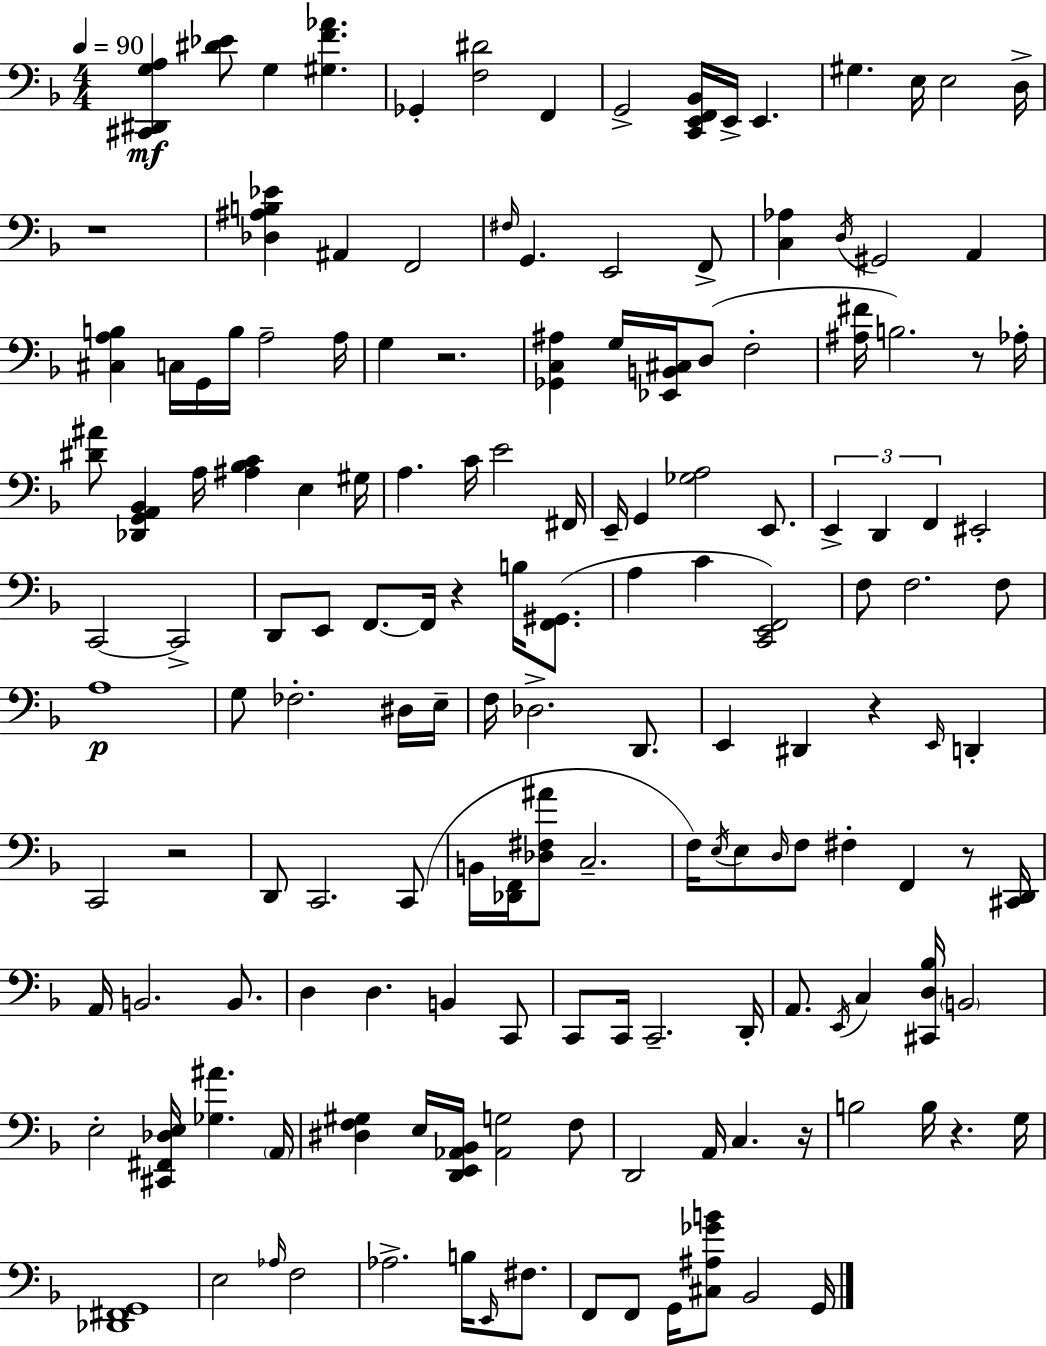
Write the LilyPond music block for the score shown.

{
  \clef bass
  \numericTimeSignature
  \time 4/4
  \key d \minor
  \tempo 4 = 90
  <cis, dis, g a>4\mf <dis' ees'>8 g4 <gis f' aes'>4. | ges,4-. <f dis'>2 f,4 | g,2-> <c, e, f, bes,>16 e,16-> e,4. | gis4. e16 e2 d16-> | \break r1 | <des ais b ees'>4 ais,4 f,2 | \grace { fis16 } g,4. e,2 f,8-> | <c aes>4 \acciaccatura { d16 } gis,2 a,4 | \break <cis a b>4 c16 g,16 b16 a2-- a16 | g4 r2. | <ges, c ais>4 g16 <ees, b, cis>16 d8( f2-. | <ais fis'>16 b2.) r8 aes16-. | \break <dis' ais'>8 <des, g, a, bes,>4 a16 <ais bes c'>4 e4 gis16 | a4. c'16 e'2 fis,16 | e,16-- g,4 <ges a>2 e,8. | \tuplet 3/2 { e,4-> d,4 f,4 } eis,2-. | \break c,2~ c,2-> | d,8 e,8 f,8.~ f,16 r4 b16 <f, gis,>8.( | a4 c'4 <c, e, f,>2) | f8 f2. f8 | \break a1\p | g8 fes2.-. dis16 e16-- | f16 des2.-> d,8. | e,4 dis,4 r4 \grace { e,16 } d,4-. | \break c,2 r2 | d,8 c,2. c,8( | b,16 <des, f,>16 <des fis ais'>8 c2.-- | f16) \acciaccatura { e16 } e8 \grace { d16 } f8 fis4-. f,4 r8 <cis, d,>16 | \break a,16 b,2. b,8. | d4 d4. b,4 c,8 | c,8 c,16 c,2.-- d,16-. | a,8. \acciaccatura { e,16 } c4 <cis, d bes>16 \parenthesize b,2 | \break e2-. <cis, fis, des e>16 <ges ais'>4. \parenthesize a,16 | <dis f gis>4 e16 <d, e, aes, bes,>16 <aes, g>2 f8 | d,2 a,16 c4. r16 | b2 b16 r4. g16 | \break <des, fis, g,>1 | e2 \grace { aes16 } f2 | aes2.-> b16 \grace { e,16 } fis8. | f,8 f,8 g,16 <cis ais ges' b'>8 bes,2 g,16 | \break \bar "|."
}